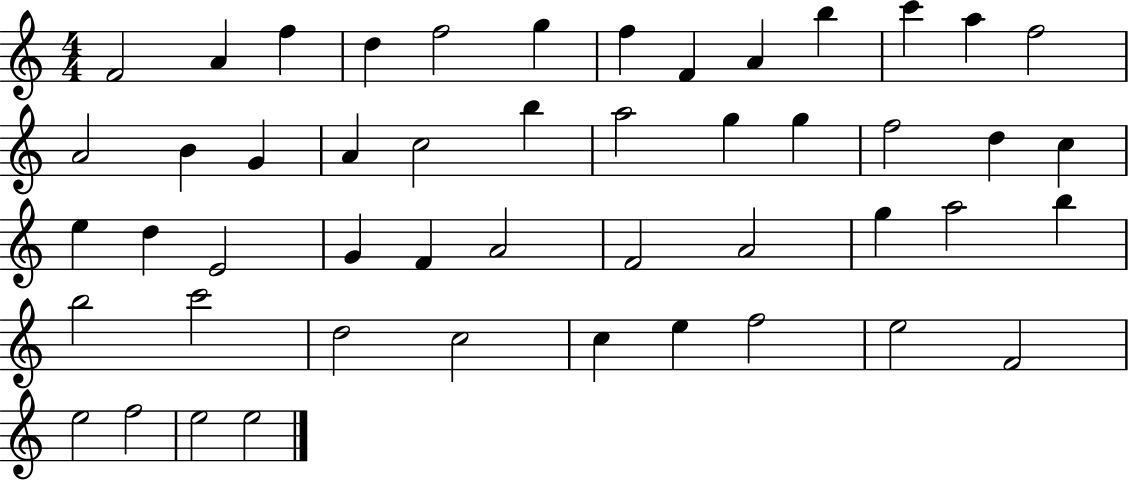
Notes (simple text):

F4/h A4/q F5/q D5/q F5/h G5/q F5/q F4/q A4/q B5/q C6/q A5/q F5/h A4/h B4/q G4/q A4/q C5/h B5/q A5/h G5/q G5/q F5/h D5/q C5/q E5/q D5/q E4/h G4/q F4/q A4/h F4/h A4/h G5/q A5/h B5/q B5/h C6/h D5/h C5/h C5/q E5/q F5/h E5/h F4/h E5/h F5/h E5/h E5/h